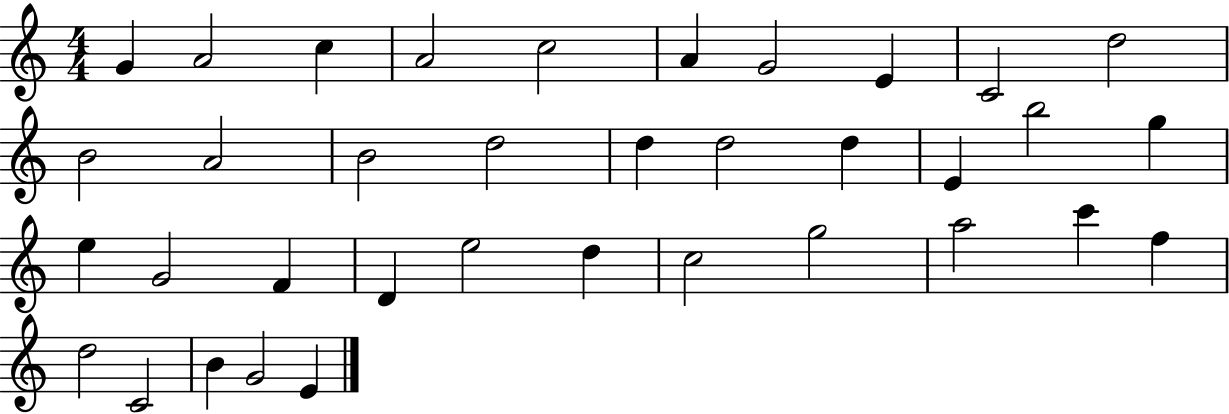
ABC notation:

X:1
T:
M:4/4
L:1/8
K:C
G2 A4 c2 | A4 c4 | A2 G4 E2 | C4 d4 |
B4 A4 | B4 d4 | d2 d4 d2 | E2 b4 g2 |
e2 G4 F2 | D2 e4 d2 | c4 g4 | a4 c'2 f2 |
d4 C4 | B2 G4 E2 |]